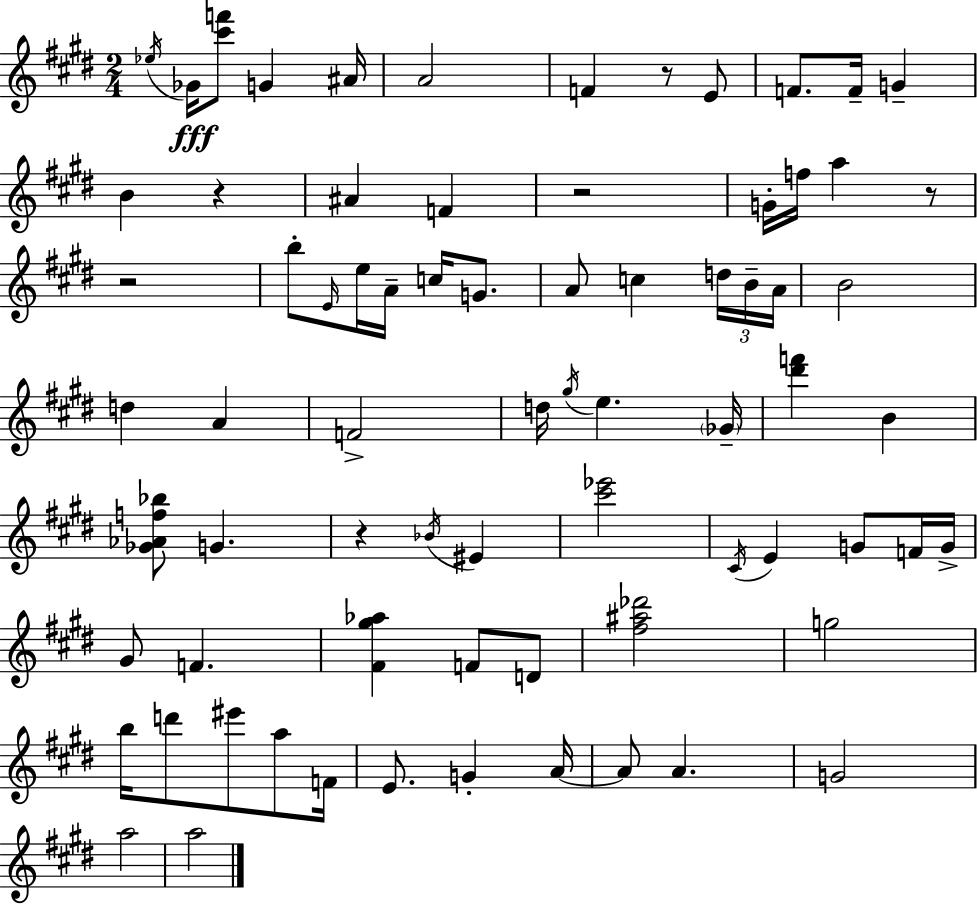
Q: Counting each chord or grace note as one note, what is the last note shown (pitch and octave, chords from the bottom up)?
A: A5